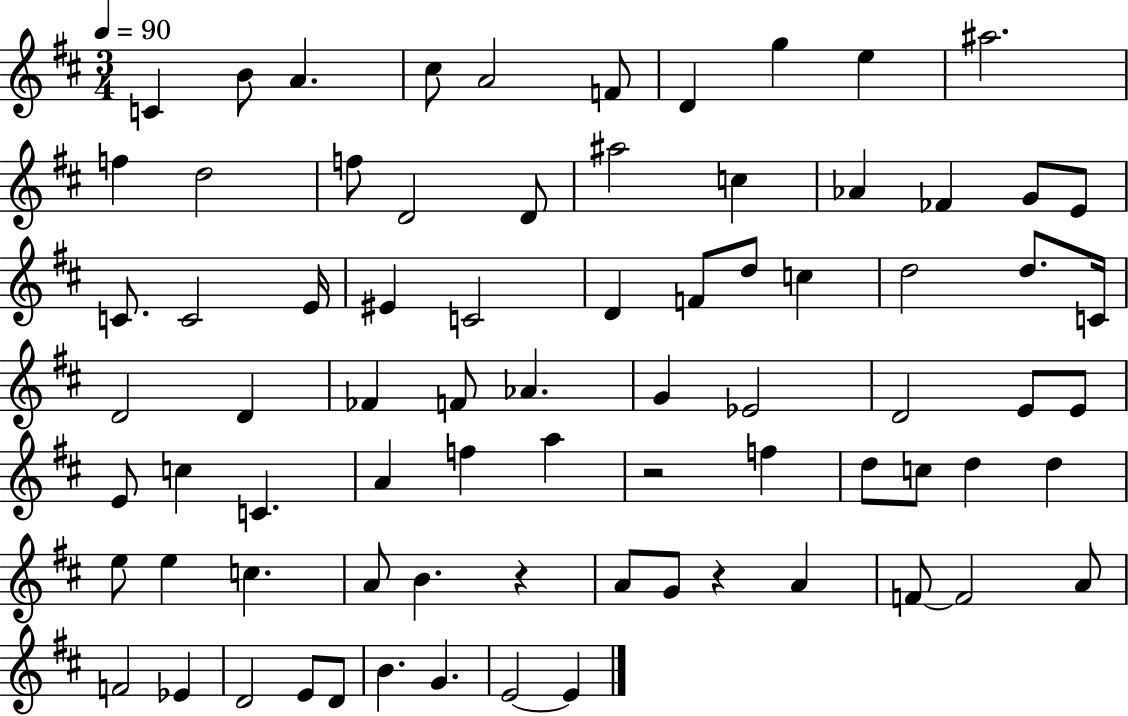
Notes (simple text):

C4/q B4/e A4/q. C#5/e A4/h F4/e D4/q G5/q E5/q A#5/h. F5/q D5/h F5/e D4/h D4/e A#5/h C5/q Ab4/q Fb4/q G4/e E4/e C4/e. C4/h E4/s E#4/q C4/h D4/q F4/e D5/e C5/q D5/h D5/e. C4/s D4/h D4/q Fb4/q F4/e Ab4/q. G4/q Eb4/h D4/h E4/e E4/e E4/e C5/q C4/q. A4/q F5/q A5/q R/h F5/q D5/e C5/e D5/q D5/q E5/e E5/q C5/q. A4/e B4/q. R/q A4/e G4/e R/q A4/q F4/e F4/h A4/e F4/h Eb4/q D4/h E4/e D4/e B4/q. G4/q. E4/h E4/q